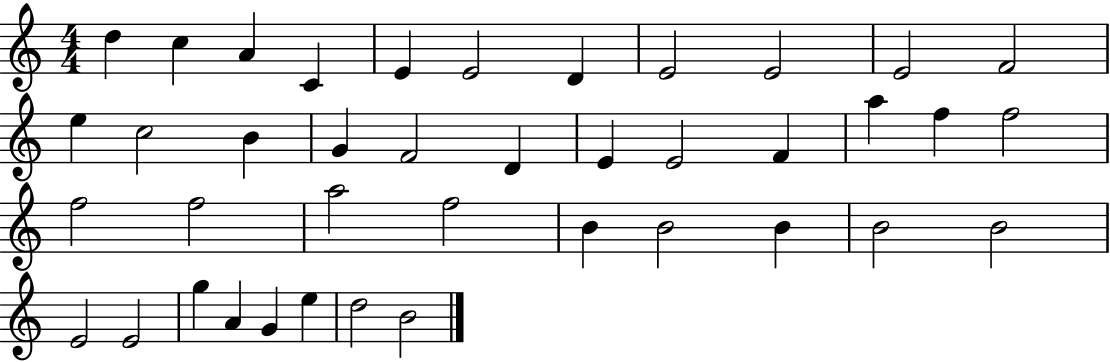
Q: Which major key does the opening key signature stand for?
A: C major